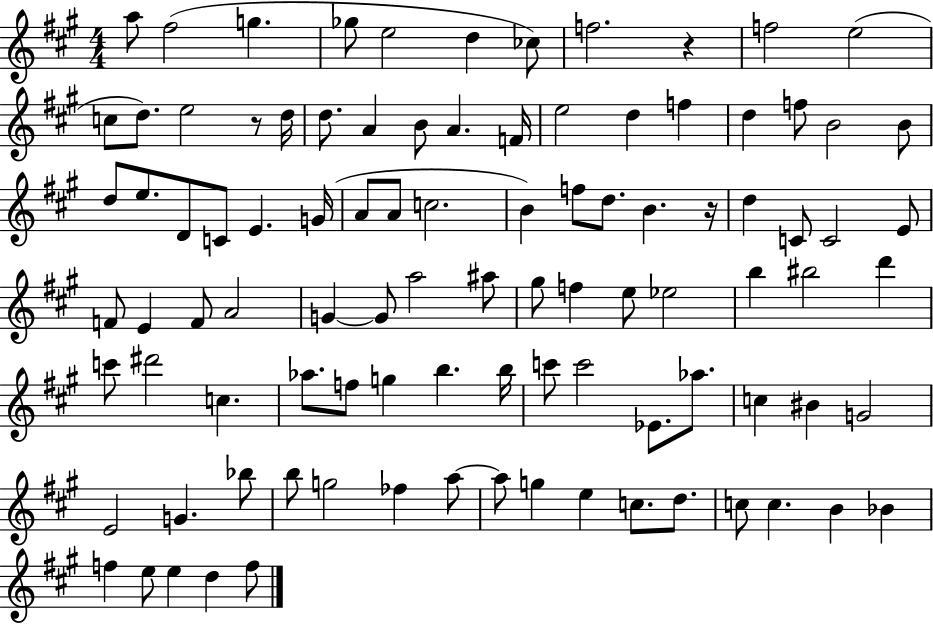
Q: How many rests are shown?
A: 3